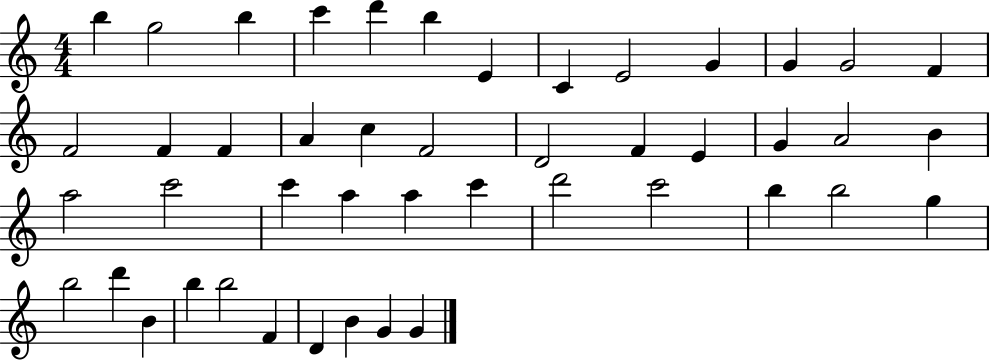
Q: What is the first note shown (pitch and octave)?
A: B5